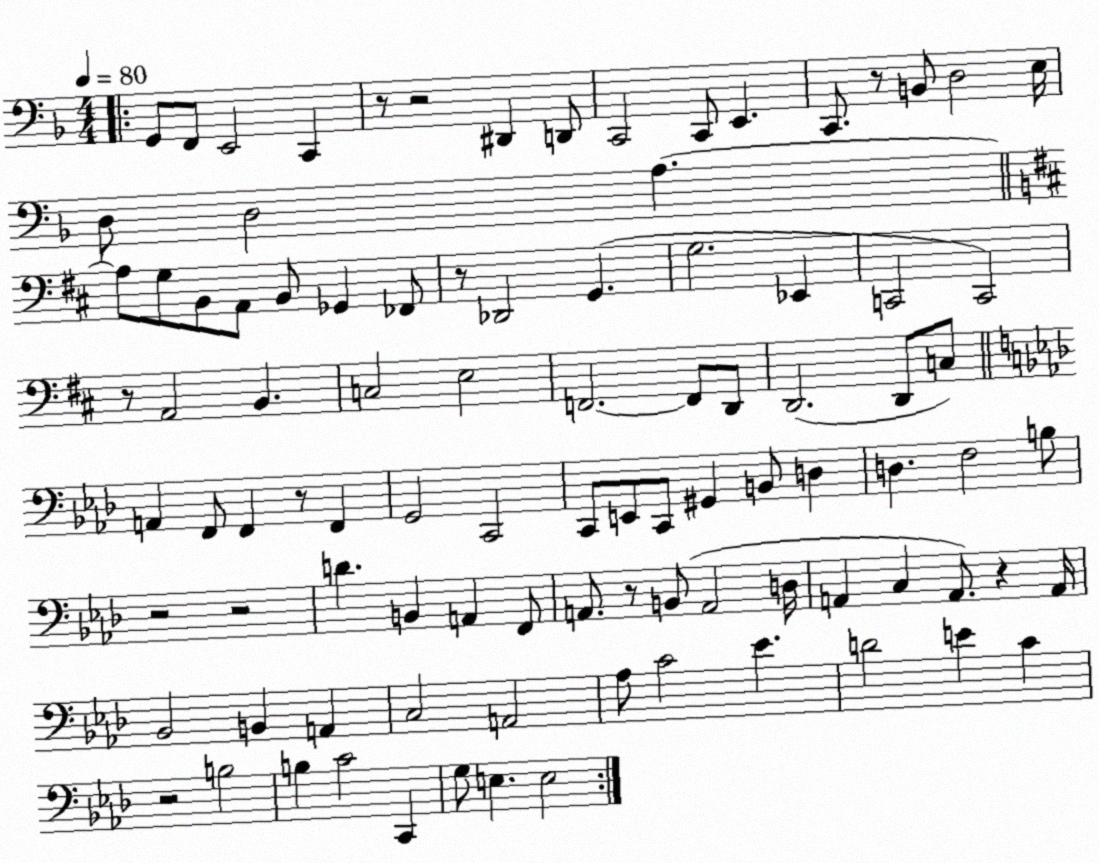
X:1
T:
M:4/4
L:1/8
Q:1/4=80
K:F clef=bass
|: G,, F,, E,,4 C,,2 | z z4 ^D,,2 =D,, | C,,4 C,, E,,3 | C,,3/2 z =B,, D,4 E,/2 |
D, D,4 A,3- ||
K:D clef=bass
A, G, B,, A,, B,, _G,,2 _F,, | z _D,,4 (G,,3 | G,6 _E,,2 | =C,,4 =C,,4) |
z A,,4 B,,3 | =C,4 E,4 | =F,,6- =F,, D,, | (D,,6 D,, =C,) ||
K:Fm clef=bass
=A,,2 F,, F,,2 z F,,2 | G,,4 C,,4 | C,, =E,, C,, ^G,,2 =B,, =D,2 | =D,3 F,4 =B, |
z4 z4 | =D3 =B,,2 =A,,2 F,, | =A,,3/2 z (=B,, =A,,4 =D,/2 | =A,,2 C,2 =A,,3/2) z2 =A,,/2 |
B,,4 =B,,2 =A,,2 | C,4 =A,,4 | A, C4 E3 | =D4 =E2 C2 |
z4 =B,4 | =B,2 C4 C,,2 | G, =E,3 =E,4 :|